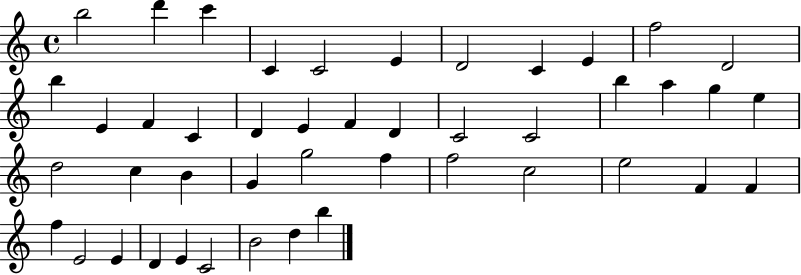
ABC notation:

X:1
T:
M:C
L:1/8
K:C
b4 d'2 c'2 | C2 C4 E2 | D4 C2 E2 | f4 D4 |
b2 E2 F2 C2 | D2 E2 F2 D2 | C4 C4 | b2 a2 g2 e2 |
d4 c2 B2 | G2 g4 f2 | f4 c4 | e4 F2 F2 |
f2 E4 E2 | D2 E2 C4 | B4 d2 b2 |]